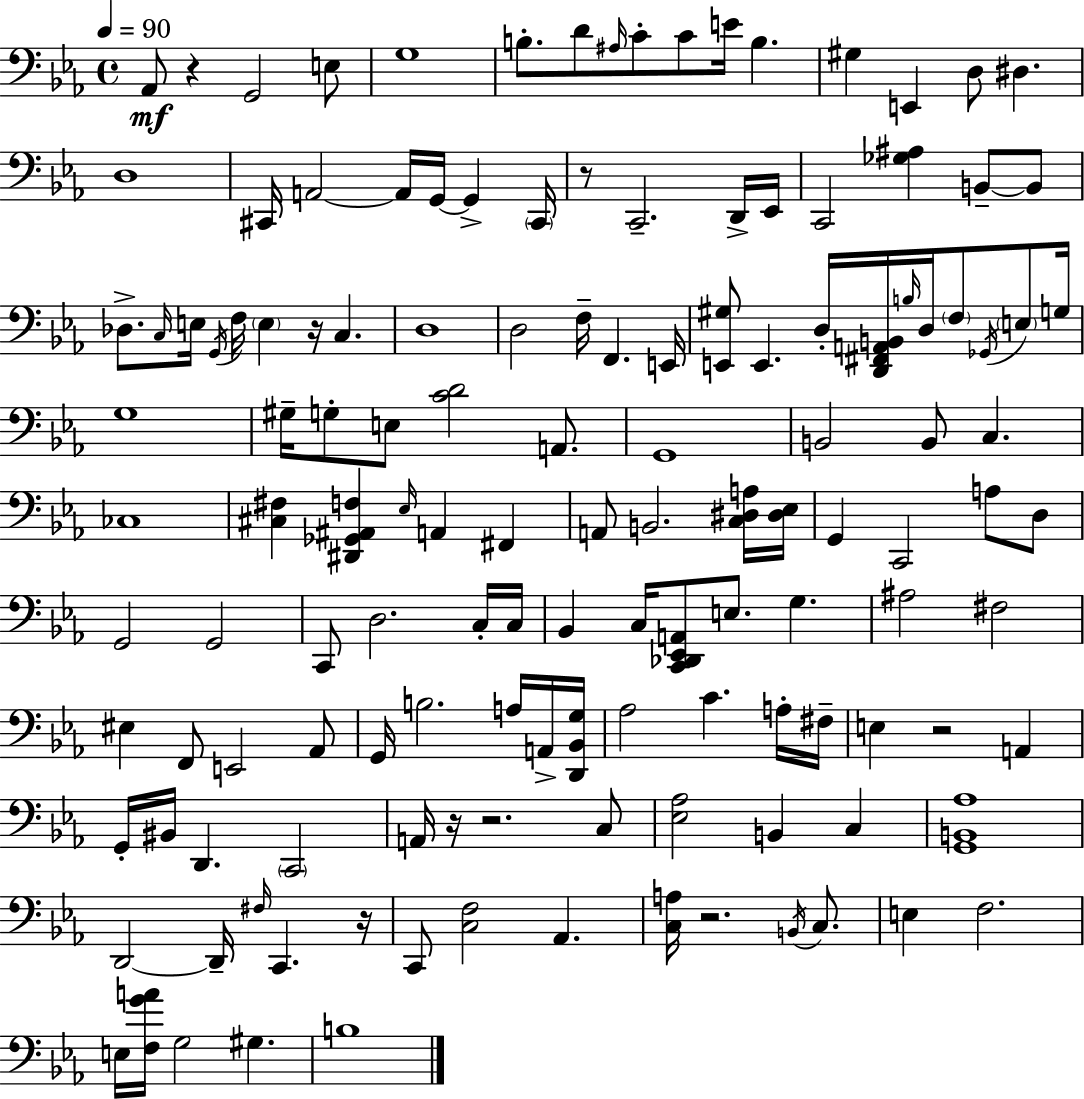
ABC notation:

X:1
T:
M:C
L:1/8
Q:1/4=90
K:Cm clef=bass
!mf!A,, z2 G,,4 =E, | G,8 | .=B,3/2 D {^A,/2} .C C =E/2 =B,3 | ^G,2 =E,,2 D, ^D,3 |
D,8 | ^C,,/2 =A,,4- =A,,/2 G,,/2- !accent!G,,2 ^C,,/2 | z !tenuto!C,,6 !accent!D,,/2 E,,/2 | C,,4 [_G,^A,]2 !tenuto!=B,,- =B,, |
!accent!_D,3/2 {C,/2} =E,/2 {/G,,/2} F,/2 =E,2 z/2 C,3 | D,8 | D,4 !tenuto!F,/2 F,,3 =E,,/2 | [=E,,^G,] =E,,3 .D,/2 [D,,^F,,=A,,=B,,]/2 {=B,/2} D,/2 =F, {/_G,,/2} =E, =G,/2 |
G,8 | !tenuto!^G,/2 .=G, =E, [CD]4 =A,,3/2 | G,,8 | =B,,4 =B,, C,3 |
_C,8 | [^C,^F,]2 [^D,,_G,,^A,,=F,]2 {E,/2} =A,,2 ^F,,2 | =A,, =B,,6 [C,^D,=A,]/2 [^D,E,]/2 | G,,2 C,,4 =A, D, |
G,,4 G,,4 | C,, D,6 .C,/2 C,/2 | B,,2 C,/2 [C,,_D,,E,,=A,,] =E,3/2 G,3 | ^A,4 ^F,4 |
^E,2 F,, =E,,4 A,, | G,,/2 =B,6 =A,/2 !accent!=A,,/2 [D,,_B,,G,]/2 | A,4 C3 .=A,/2 !tenuto!^F,/2 | =E,2 z4 =A,,2 |
.G,,/2 ^B,,/2 D,,3 C,,4 | =A,,/2 z/2 z6 C, | [E,A,]4 =B,,2 C,2 | [G,,=B,,A,]8 |
D,,4- !tenuto!D,,/2 {^F,/2} C,,3 z/2 | C,, [C,F,]4 A,,3 | [C,=A,]/2 z6 {/=B,,/2} C,3/2 | =E,2 F,6 |
=E,/2 [F,G=A]/2 G,4 ^G,3 | =B,8 |]